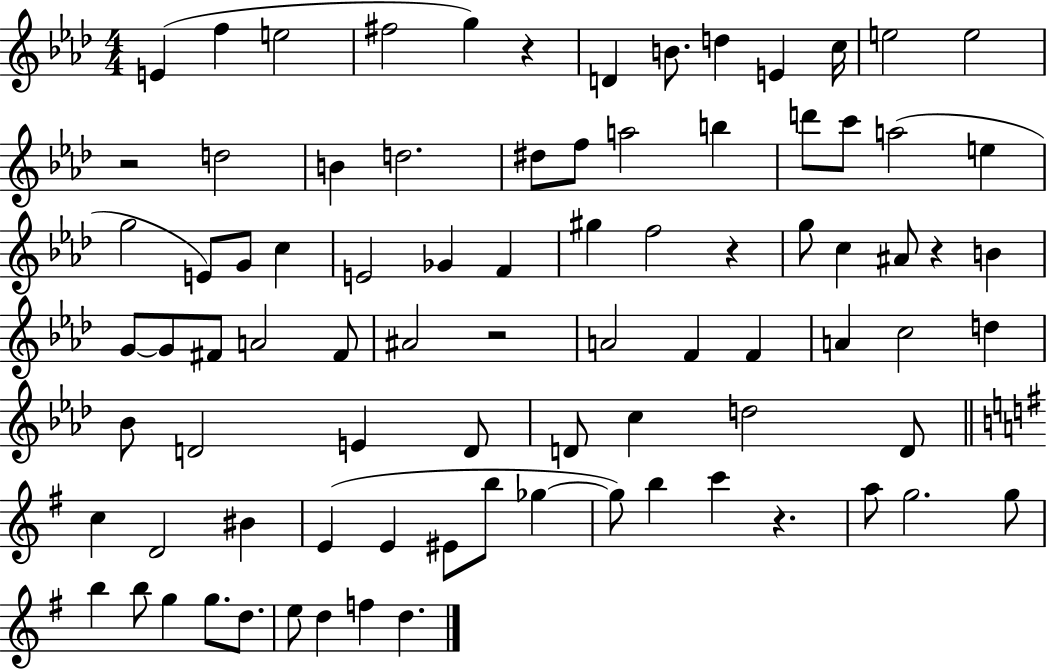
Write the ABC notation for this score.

X:1
T:
M:4/4
L:1/8
K:Ab
(=E2 f2 =e4 | ^f4 g2) z2 | =D2 =B3/2 =d2 =E2 c/2 | =e4 =e4 |
z4 =d4 | =B2 =d6 | ^d f =a4 =b2 | =d' c' (=a4 =e2 |
g4 =E) G c2 | =E4 _G2 F2 | ^g2 f4 z2 | g c2 ^A z2 =B2 |
G- G ^F =A4 ^F | ^A4 z4 | =A4 F2 F2 | =A2 c4 =d2 |
B =D4 =E2 =D | =D c2 =d4 =D ||
K:G
c2 D4 ^B2 | (E2 E2 ^E b _g2- | _g) b2 c'2 z3 | a g6 g |
b2 b g2 g3/2 d3/2 | e d2 =f2 d3 |]